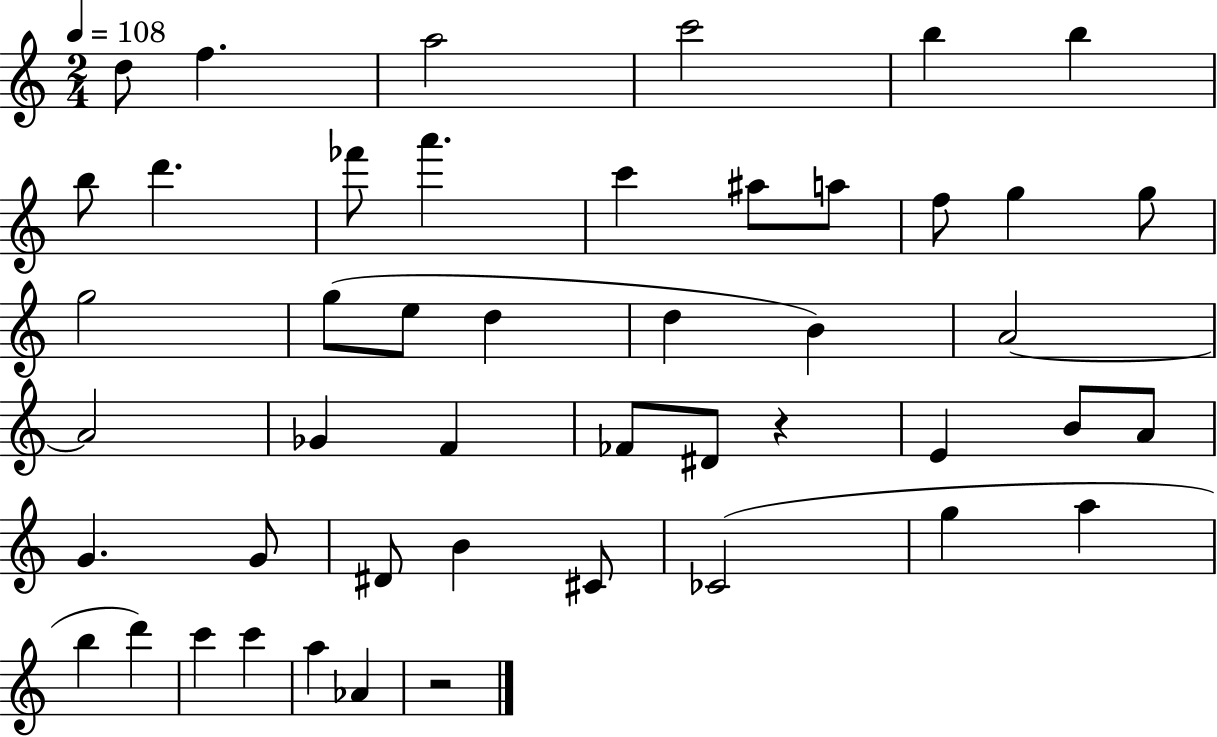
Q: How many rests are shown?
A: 2